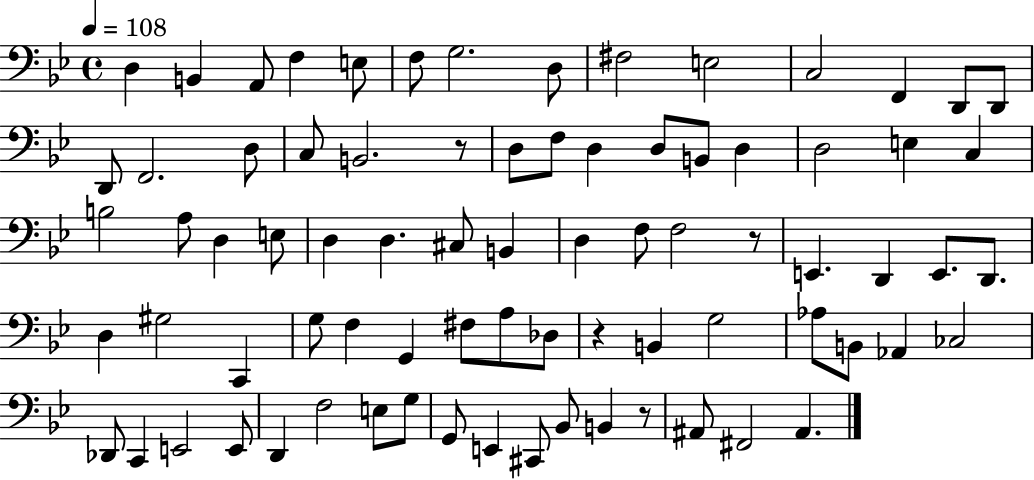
D3/q B2/q A2/e F3/q E3/e F3/e G3/h. D3/e F#3/h E3/h C3/h F2/q D2/e D2/e D2/e F2/h. D3/e C3/e B2/h. R/e D3/e F3/e D3/q D3/e B2/e D3/q D3/h E3/q C3/q B3/h A3/e D3/q E3/e D3/q D3/q. C#3/e B2/q D3/q F3/e F3/h R/e E2/q. D2/q E2/e. D2/e. D3/q G#3/h C2/q G3/e F3/q G2/q F#3/e A3/e Db3/e R/q B2/q G3/h Ab3/e B2/e Ab2/q Cb3/h Db2/e C2/q E2/h E2/e D2/q F3/h E3/e G3/e G2/e E2/q C#2/e Bb2/e B2/q R/e A#2/e F#2/h A#2/q.